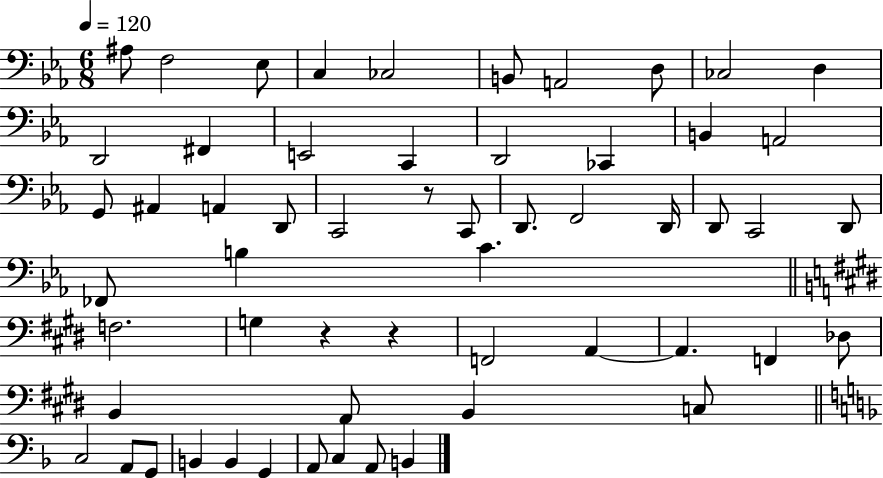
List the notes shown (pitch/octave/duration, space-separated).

A#3/e F3/h Eb3/e C3/q Cb3/h B2/e A2/h D3/e Cb3/h D3/q D2/h F#2/q E2/h C2/q D2/h Cb2/q B2/q A2/h G2/e A#2/q A2/q D2/e C2/h R/e C2/e D2/e. F2/h D2/s D2/e C2/h D2/e Fb2/e B3/q C4/q. F3/h. G3/q R/q R/q F2/h A2/q A2/q. F2/q Db3/e B2/q A2/e B2/q C3/e C3/h A2/e G2/e B2/q B2/q G2/q A2/e C3/q A2/e B2/q